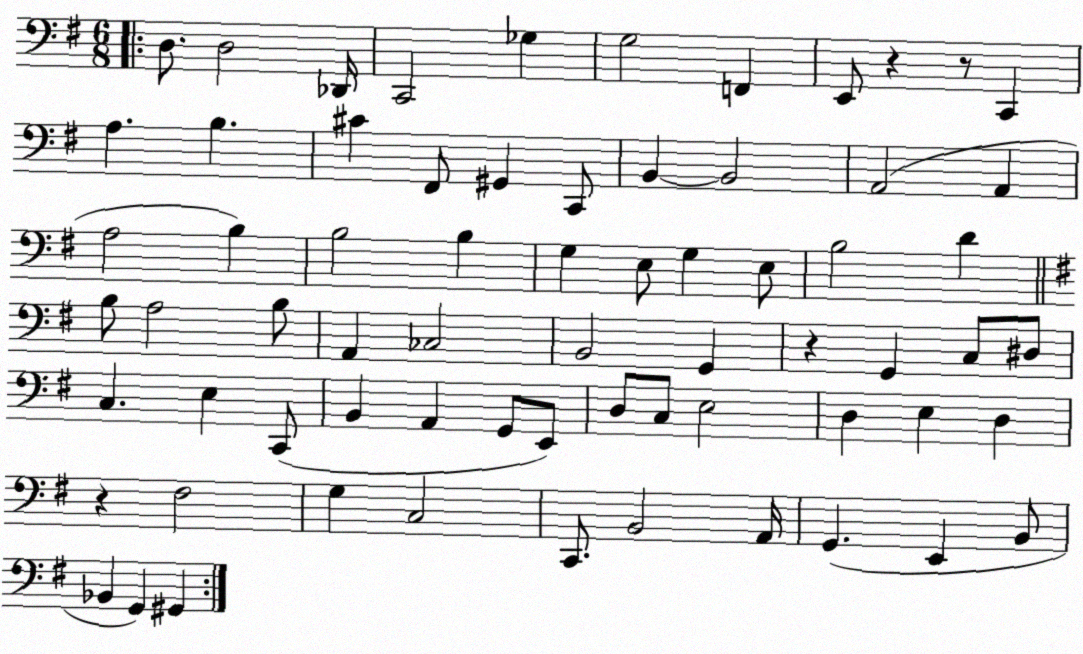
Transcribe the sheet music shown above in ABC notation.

X:1
T:
M:6/8
L:1/8
K:G clef=bass
|: D,3/2 D,4 _D,,/2 | C,,4 _G,2 | G,4 =F,,2 | E,, z2 z C,,2 |
A,3 B,3 | ^C2 F,, ^G,,2 =C,, | B,,2- B,,4 | (A,,4 A,,2 |
A,4 B,2) | B,4 B,2 | G,2 E, G,2 E, | B,4 D2 ||
K:G clef=bass
B, A,4 B, | A,,2 _C,4 | B,,4 G,,2 | z2 G,,2 C, ^D, |
C,3 E,2 (C,, | B,,2 A,,2 G,, E,,) | D, C, E,4 | D,2 E,2 D,2 |
z2 F,4 | G,2 C,4 | C,,3/2 B,,4 A,,/2 | (G,,3 E,,2 B,, |
_B,,2 G,,2) ^G,,2 :|